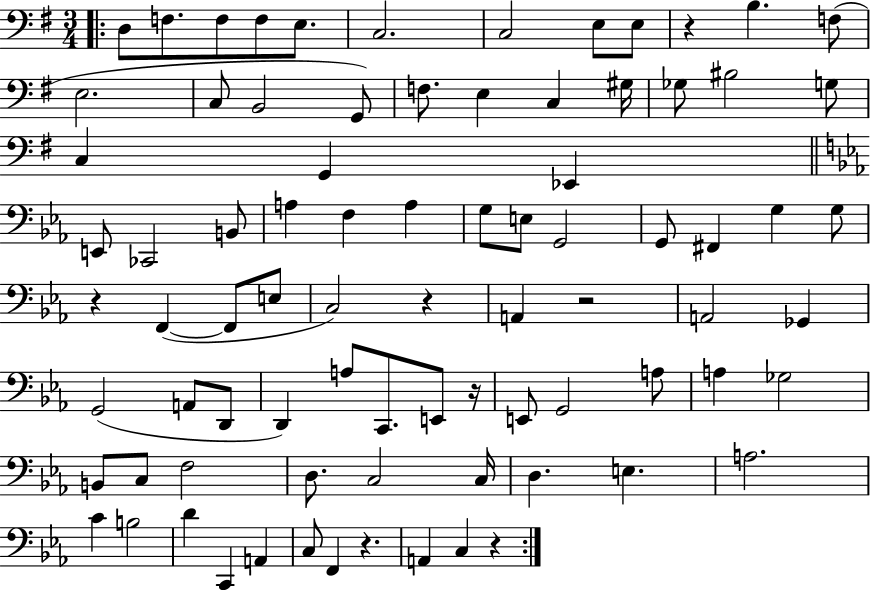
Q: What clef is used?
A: bass